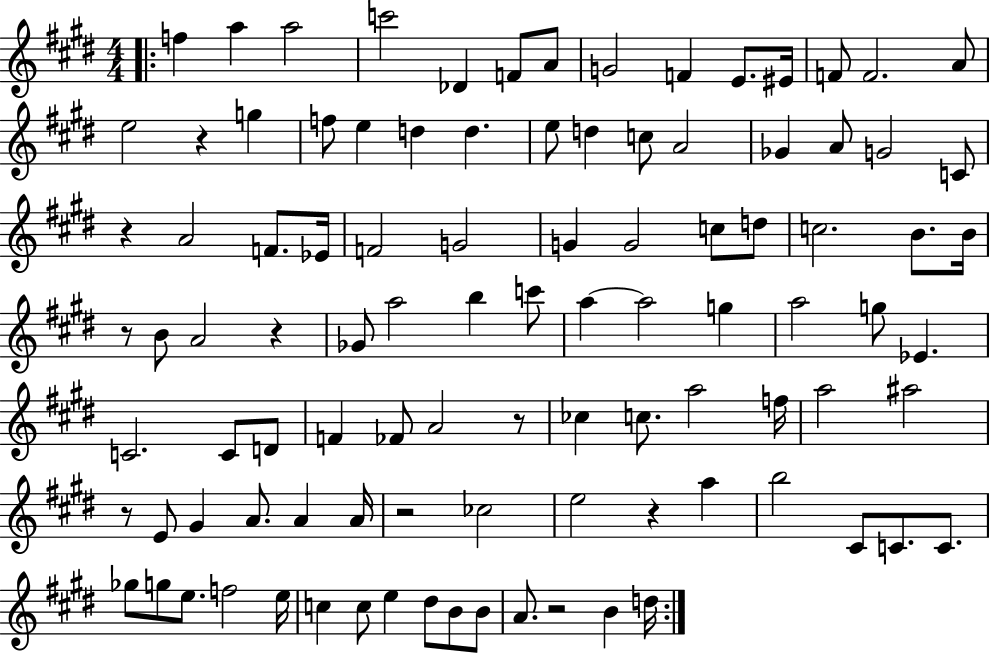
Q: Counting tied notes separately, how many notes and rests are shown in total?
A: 99